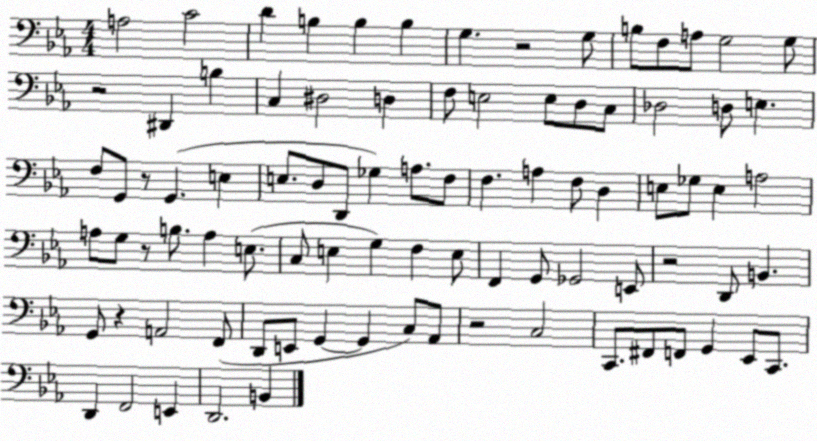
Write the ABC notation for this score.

X:1
T:
M:4/4
L:1/8
K:Eb clef=bass
=A,4 C4 | D2 =B,2 =B,2 =B,2 | G,3 z4 G, | =B, F, =A, G,4 G, |
z4 ^D,,2 =B,2 | C,2 ^D,4 =D,2 | F, =E,4 =E, D, C, | _D,4 =D, =E,3 |
F, G,, z (G,,3 =E,2 | =E,3/2 D, D,, _G,2) =A,3/2 F, | F,3 =A,2 F, D,2 | =E, _G, =E,2 =A,4 |
=A, G, z =B,3/2 =A,2 (=E,3/2 | C, =E,2 G,2) F,2 =E, | F,,2 G,, _G,,4 =E,, | z4 D,, =B,,3 |
G,, z2 =A,,4 (F,, | D,, =E,, G,,2- G,,2 C,) A,, | z4 C,4 | C,,3/2 ^F,, =F,, G,,2 E,, C,,3/2 |
D,,2 F,,4 =E,,2 | D,,6 =B,,2 |]